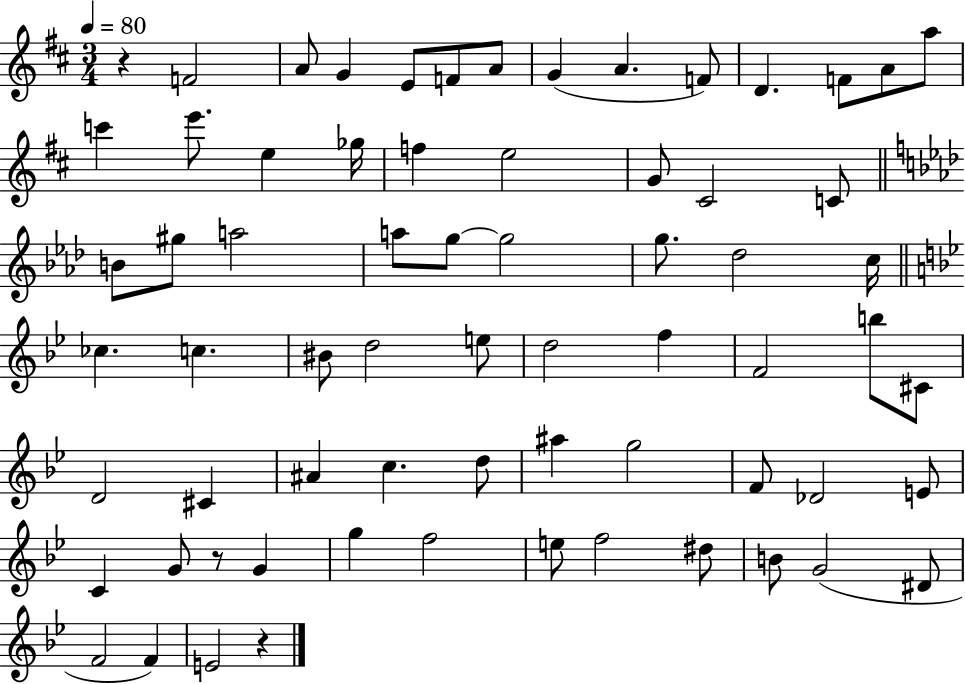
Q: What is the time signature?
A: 3/4